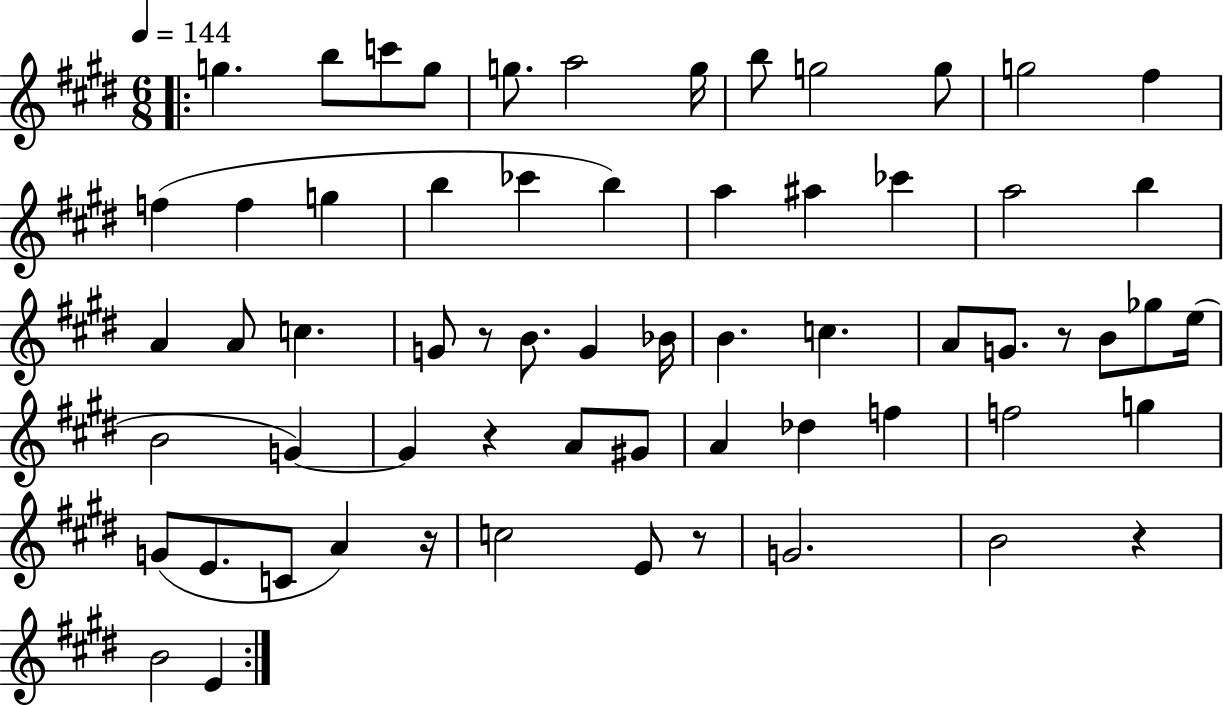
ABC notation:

X:1
T:
M:6/8
L:1/8
Q:1/4=144
K:E
|: =g3 b =c' =g | =g3/2 a4 =g/2 | b =g4 =g | =g4 f2 |
(=f2 =f2 =g2 | b2 _c'2 b2) | a2 ^a2 _c'2 | a4 b2 |
A2 A =c3 | =G z B3/2 =G2 _B/2 | B3 =c3 | A =G3/2 z B _g (e/2 |
B4 =G2-) | =G2 z2 A ^G | A2 _d2 =f2 | =f4 =g2 |
(=G E3/2 =C A2) z/2 | =c4 E z | =G6 | B4 z2 |
B4 E2 :|